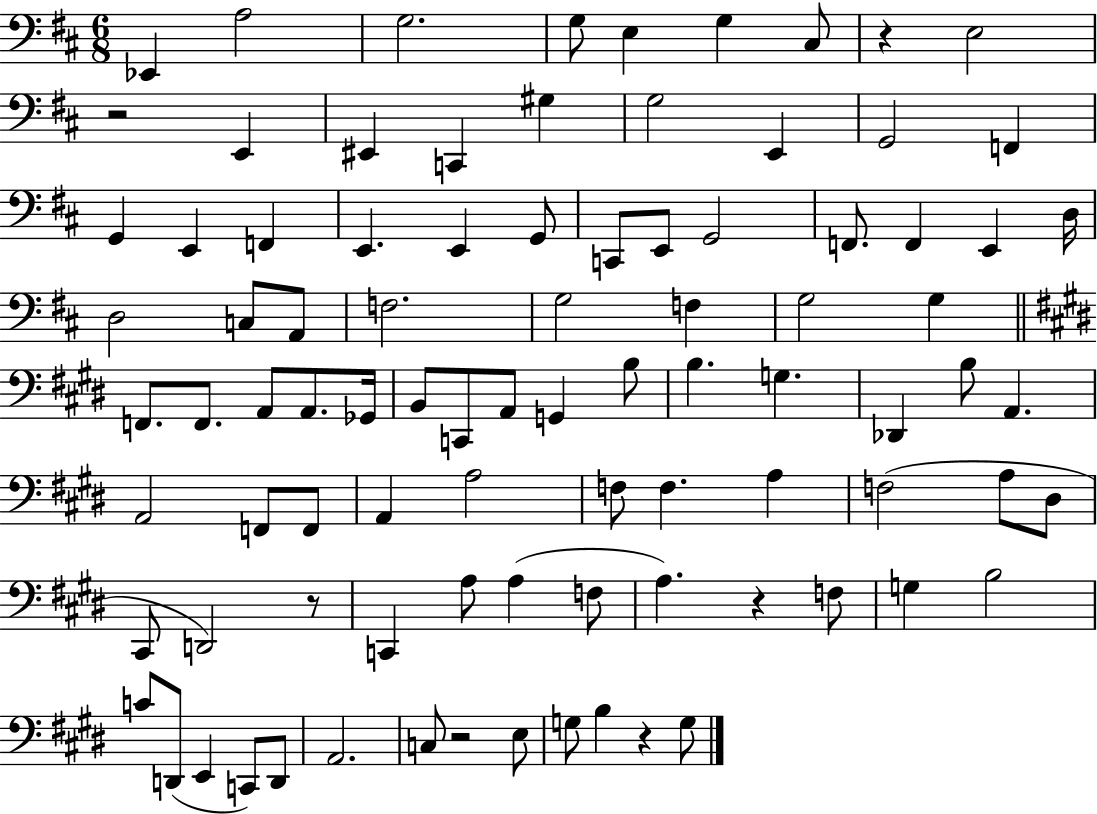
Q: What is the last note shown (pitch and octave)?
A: G3